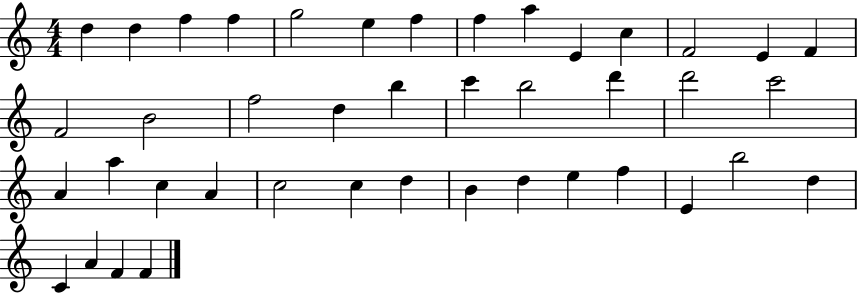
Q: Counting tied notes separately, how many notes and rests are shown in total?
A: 42